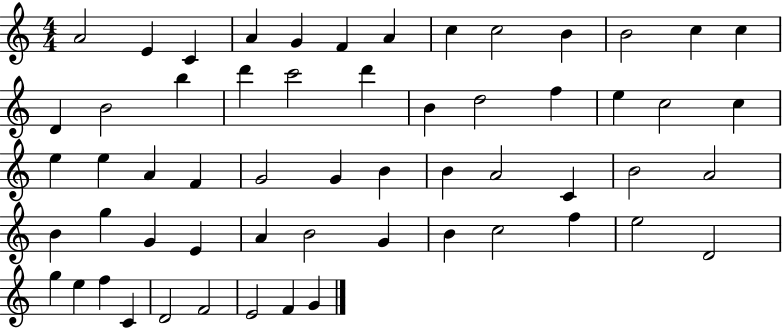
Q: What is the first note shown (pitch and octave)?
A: A4